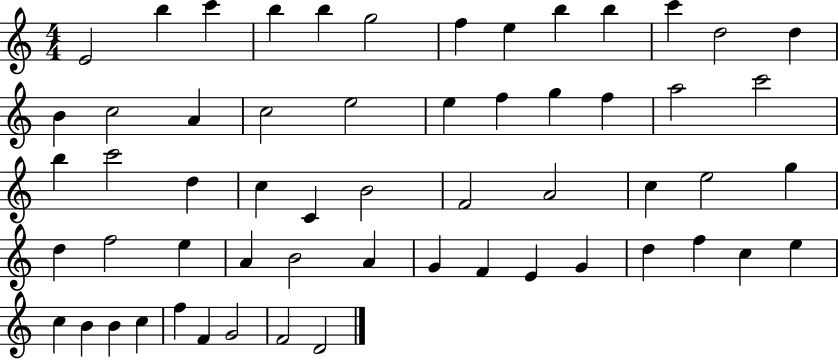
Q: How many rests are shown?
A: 0